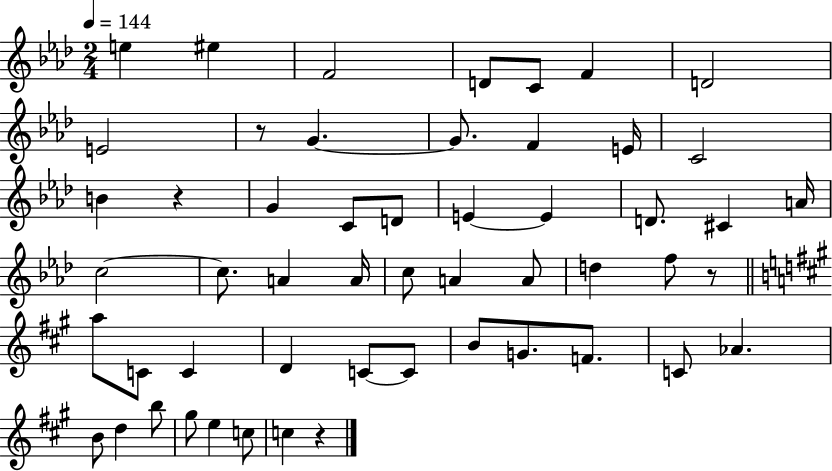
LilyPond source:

{
  \clef treble
  \numericTimeSignature
  \time 2/4
  \key aes \major
  \tempo 4 = 144
  e''4 eis''4 | f'2 | d'8 c'8 f'4 | d'2 | \break e'2 | r8 g'4.~ | g'8. f'4 e'16 | c'2 | \break b'4 r4 | g'4 c'8 d'8 | e'4~ e'4 | d'8. cis'4 a'16 | \break c''2~ | c''8. a'4 a'16 | c''8 a'4 a'8 | d''4 f''8 r8 | \break \bar "||" \break \key a \major a''8 c'8 c'4 | d'4 c'8~ c'8 | b'8 g'8. f'8. | c'8 aes'4. | \break b'8 d''4 b''8 | gis''8 e''4 c''8 | c''4 r4 | \bar "|."
}